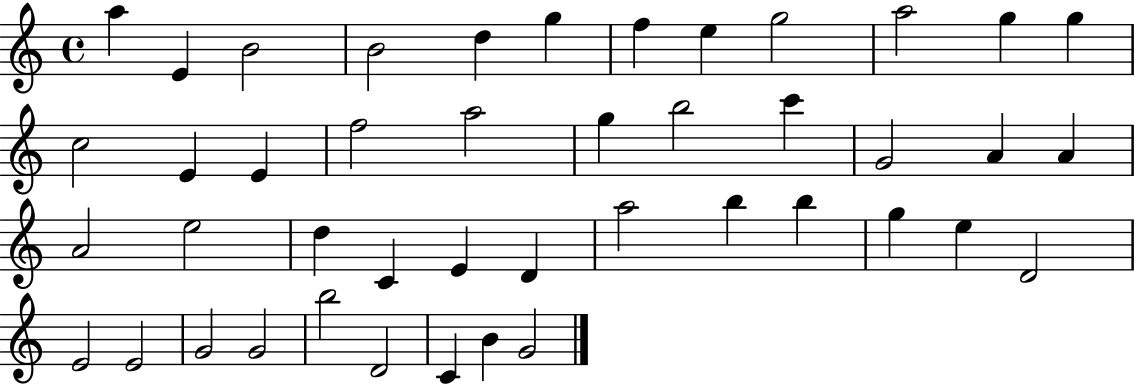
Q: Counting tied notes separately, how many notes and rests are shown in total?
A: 44